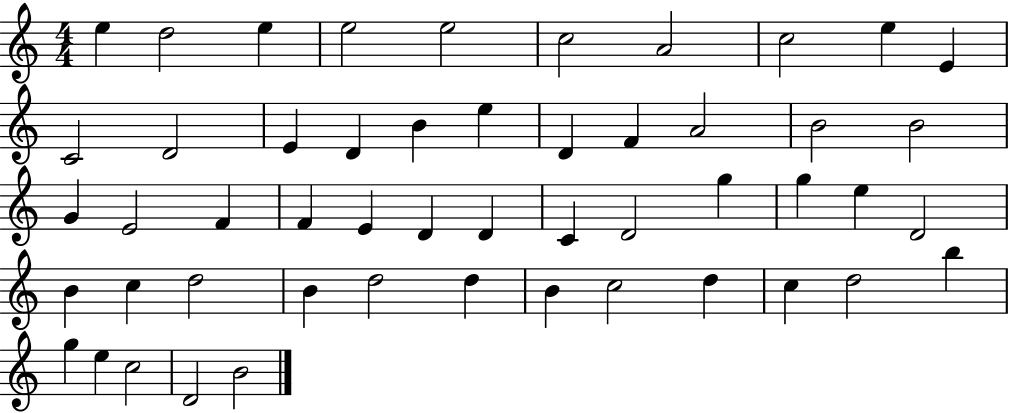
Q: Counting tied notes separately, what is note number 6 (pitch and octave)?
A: C5